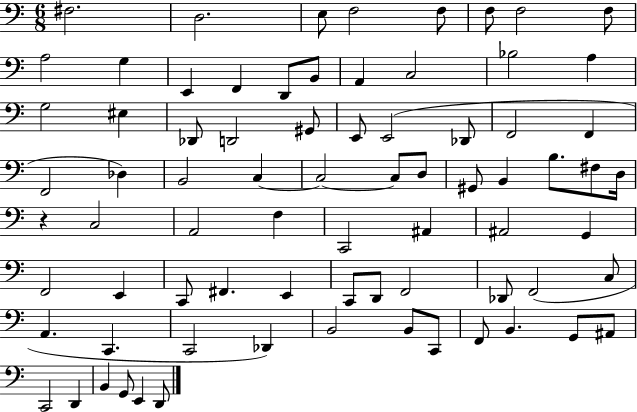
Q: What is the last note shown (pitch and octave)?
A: D2